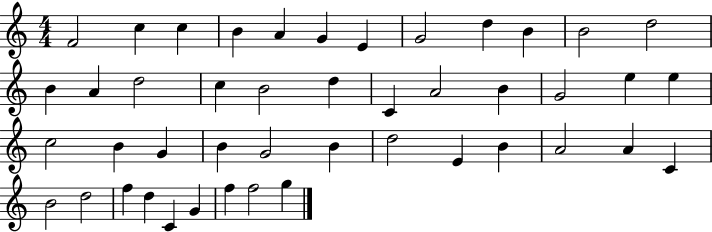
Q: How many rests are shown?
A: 0